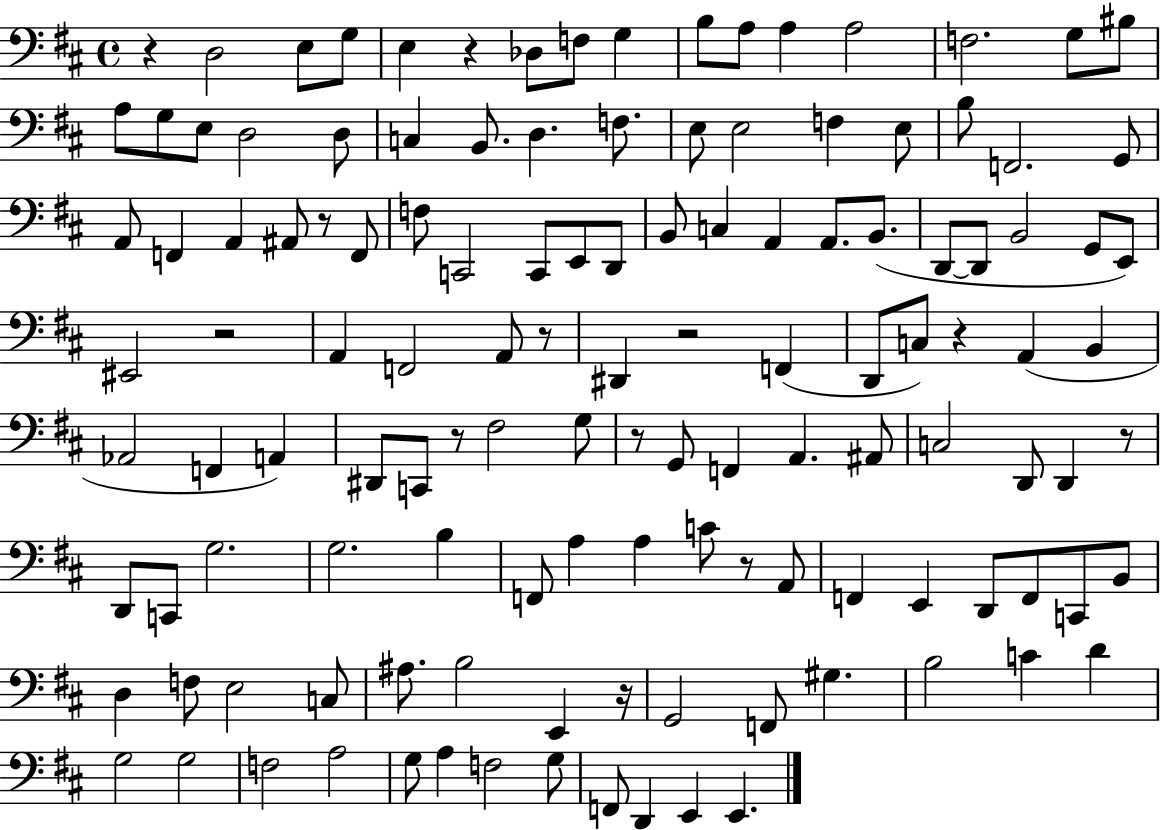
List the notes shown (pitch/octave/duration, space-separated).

R/q D3/h E3/e G3/e E3/q R/q Db3/e F3/e G3/q B3/e A3/e A3/q A3/h F3/h. G3/e B#3/e A3/e G3/e E3/e D3/h D3/e C3/q B2/e. D3/q. F3/e. E3/e E3/h F3/q E3/e B3/e F2/h. G2/e A2/e F2/q A2/q A#2/e R/e F2/e F3/e C2/h C2/e E2/e D2/e B2/e C3/q A2/q A2/e. B2/e. D2/e D2/e B2/h G2/e E2/e E#2/h R/h A2/q F2/h A2/e R/e D#2/q R/h F2/q D2/e C3/e R/q A2/q B2/q Ab2/h F2/q A2/q D#2/e C2/e R/e F#3/h G3/e R/e G2/e F2/q A2/q. A#2/e C3/h D2/e D2/q R/e D2/e C2/e G3/h. G3/h. B3/q F2/e A3/q A3/q C4/e R/e A2/e F2/q E2/q D2/e F2/e C2/e B2/e D3/q F3/e E3/h C3/e A#3/e. B3/h E2/q R/s G2/h F2/e G#3/q. B3/h C4/q D4/q G3/h G3/h F3/h A3/h G3/e A3/q F3/h G3/e F2/e D2/q E2/q E2/q.